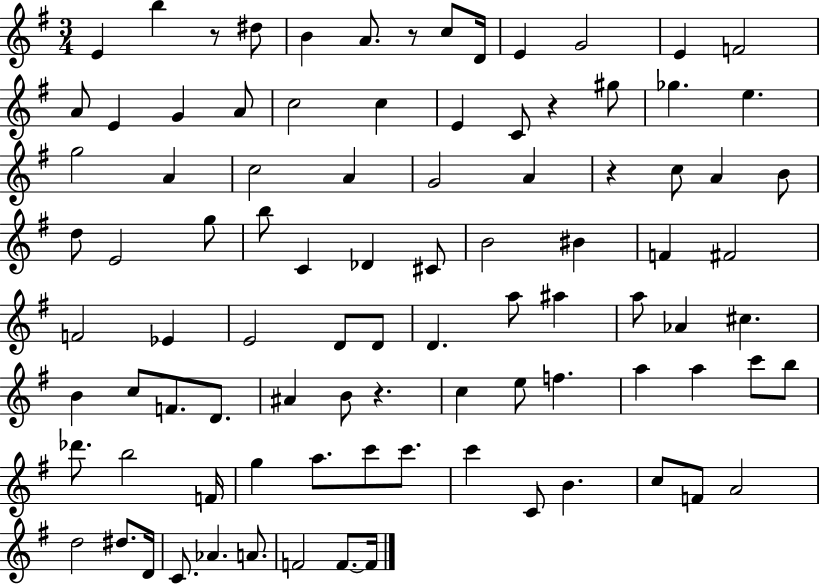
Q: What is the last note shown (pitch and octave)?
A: F4